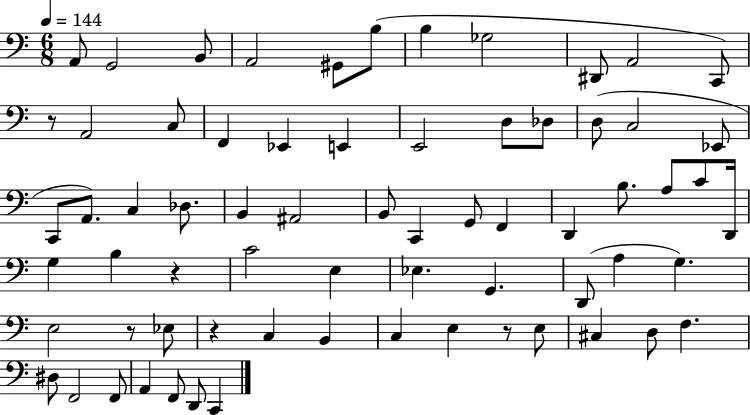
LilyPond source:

{
  \clef bass
  \numericTimeSignature
  \time 6/8
  \key c \major
  \tempo 4 = 144
  a,8 g,2 b,8 | a,2 gis,8 b8( | b4 ges2 | dis,8 a,2 c,8) | \break r8 a,2 c8 | f,4 ees,4 e,4 | e,2 d8 des8 | d8( c2 ees,8 | \break c,8 a,8.) c4 des8. | b,4 ais,2 | b,8 c,4 g,8 f,4 | d,4 b8. a8 c'8 d,16 | \break g4 b4 r4 | c'2 e4 | ees4. g,4. | d,8( a4 g4.) | \break e2 r8 ees8 | r4 c4 b,4 | c4 e4 r8 e8 | cis4 d8 f4. | \break dis8 f,2 f,8 | a,4 f,8 d,8 c,4 | \bar "|."
}